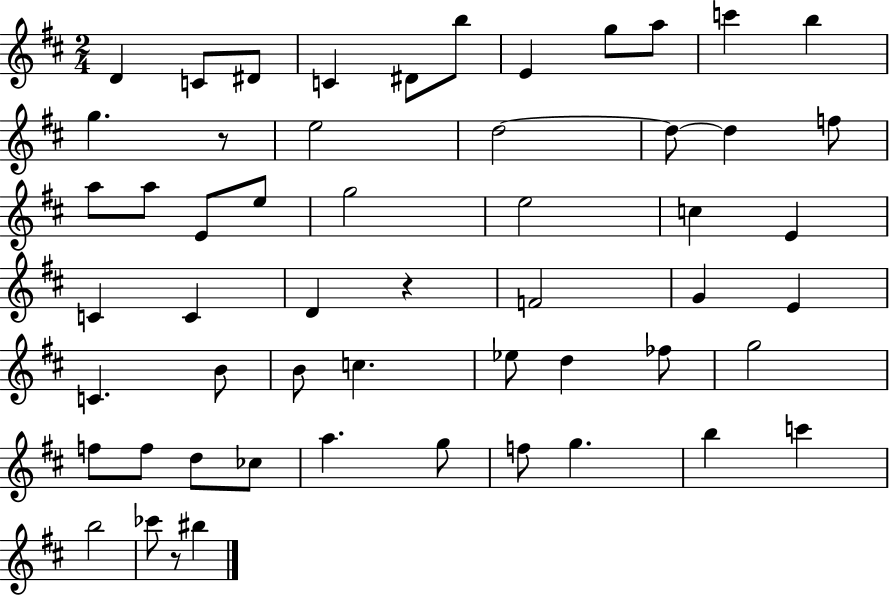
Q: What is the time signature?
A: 2/4